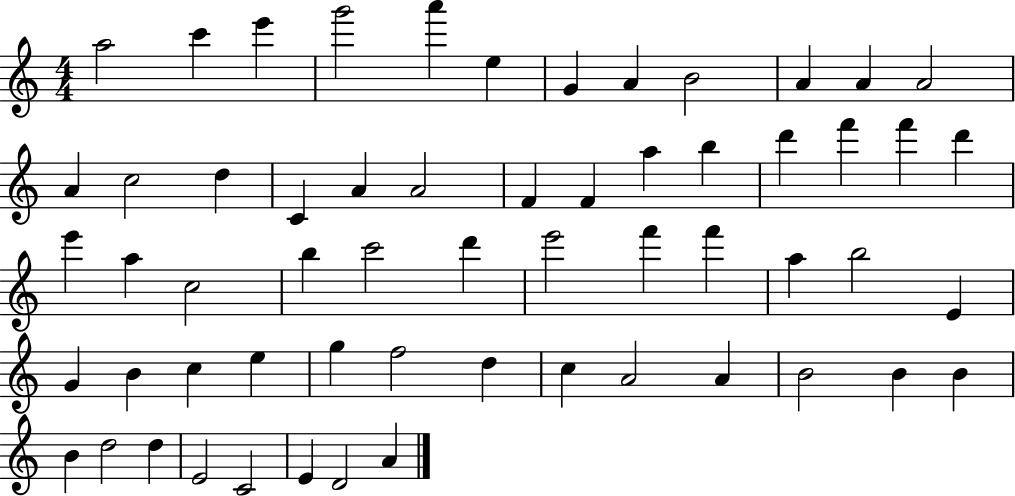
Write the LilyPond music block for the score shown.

{
  \clef treble
  \numericTimeSignature
  \time 4/4
  \key c \major
  a''2 c'''4 e'''4 | g'''2 a'''4 e''4 | g'4 a'4 b'2 | a'4 a'4 a'2 | \break a'4 c''2 d''4 | c'4 a'4 a'2 | f'4 f'4 a''4 b''4 | d'''4 f'''4 f'''4 d'''4 | \break e'''4 a''4 c''2 | b''4 c'''2 d'''4 | e'''2 f'''4 f'''4 | a''4 b''2 e'4 | \break g'4 b'4 c''4 e''4 | g''4 f''2 d''4 | c''4 a'2 a'4 | b'2 b'4 b'4 | \break b'4 d''2 d''4 | e'2 c'2 | e'4 d'2 a'4 | \bar "|."
}